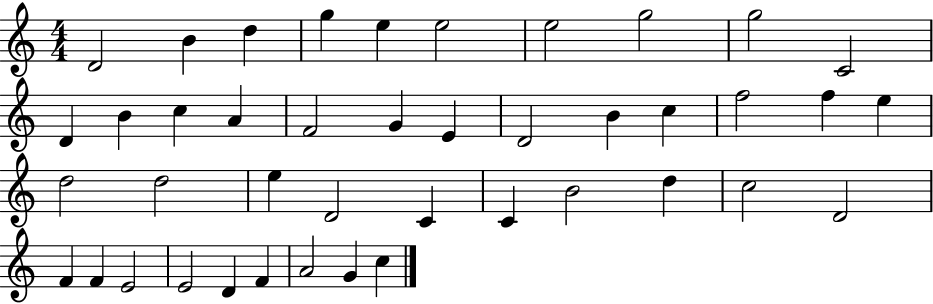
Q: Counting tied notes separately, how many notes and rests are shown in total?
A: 42